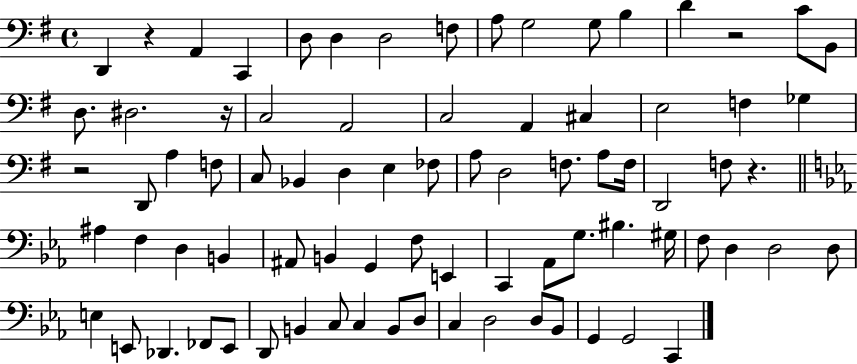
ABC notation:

X:1
T:
M:C
L:1/8
K:G clef=bass
D,,2 z2 A,,2 C,,2 | D, D,2 D,4 =F, | A, G,4 G, B,2 | D2 z4 C B,, |
D,3/2 ^D,6 z/2 | C,4 A,,4 | C,4 A,,2 ^C,2 | E,4 =F,2 _G,2 |
z4 D,, A,2 =F, | C, _B,,2 D,2 E,2 _F, | A, D,4 =F,3/2 A, =F,/2 | D,,4 =F, z3 ||
K:Cm clef=bass
^A,2 F,2 D,2 =B,,2 | ^A,, =B,,2 G,,2 F, =E,,2 | C,,2 A,, G,3/2 ^B,3 ^G,/2 | F, D,2 D,4 D, |
=E,2 =E,, _D,,3 _F,, =E,, | D,, =B,,2 C, C,2 =B,, D, | C,2 D,4 D, B,, | G,,2 G,,4 C,,2 |]